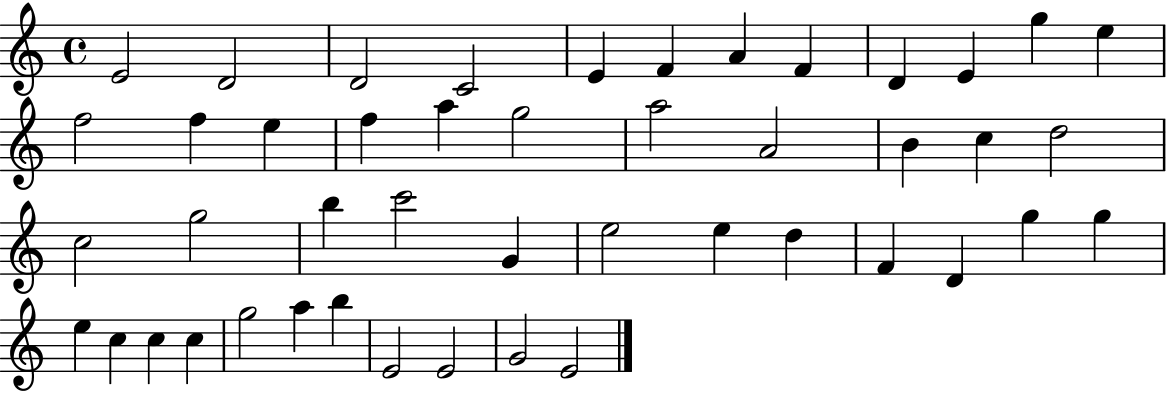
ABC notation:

X:1
T:
M:C
L:1/8
K:C
E4 D4 | D4 C4 | E2 F2 A2 F2 | D2 E2 g2 e2 |
f4 f2 e2 | f2 a2 g4 | a4 A4 | B2 c2 d4 |
c4 g4 | b2 c'4 G2 | e4 e2 d2 | F2 D2 g2 g2 |
e2 c2 c2 c2 | g4 a2 b2 | E4 E4 | G4 E4 |]